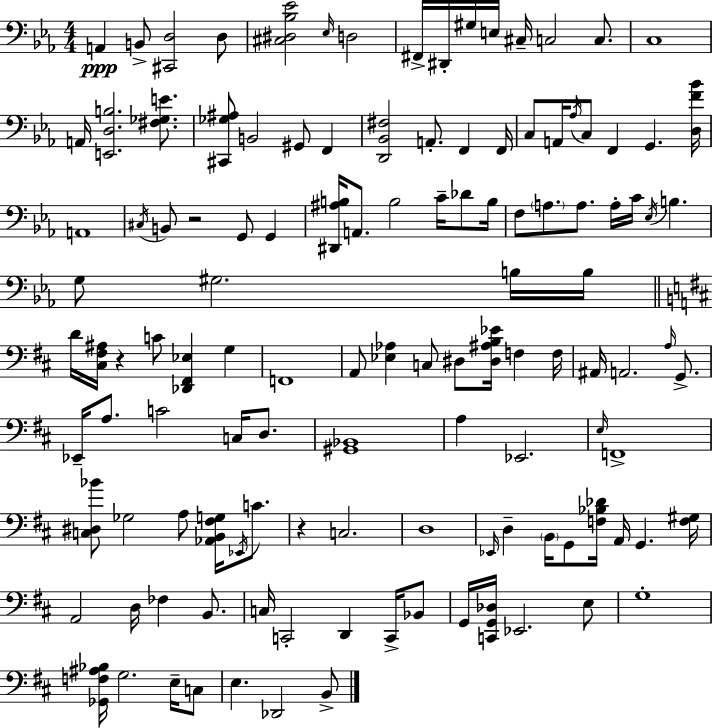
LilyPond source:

{
  \clef bass
  \numericTimeSignature
  \time 4/4
  \key c \minor
  a,4\ppp b,8-> <cis, d>2 d8 | <cis dis bes ees'>2 \grace { ees16 } d2 | fis,16-> dis,16-. gis16 e16 cis16-- c2 c8. | c1 | \break a,16 <e, d b>2. <fis ges e'>8. | <cis, ges ais>8 b,2 gis,8 f,4 | <d, bes, fis>2 a,8.-. f,4 f,16 | c8 a,16 \acciaccatura { aes16 } c8 f,4 g,4. <d f' bes'>16 | \break a,1 | \acciaccatura { cis16 } b,8 r2 g,8 g,4 | <dis, ais b>16 a,8. b2 c'16-- des'8 b16 | f8 \parenthesize a8. a8. a16-. c'16 \acciaccatura { ees16 } b4. | \break g8 gis2. b16 b16 | \bar "||" \break \key d \major d'16 <cis fis ais>16 r4 c'8 <des, fis, ees>4 g4 | f,1 | a,8 <ees aes>4 c8 dis8 <dis ais b ees'>16 f4 f16 | ais,16 a,2. \grace { a16 } g,8.-> | \break ees,16-- a8. c'2 c16 d8. | <gis, bes,>1 | a4 ees,2. | \grace { e16 } f,1-> | \break <c dis bes'>8 ges2 a8 <aes, b, fis g>16 \acciaccatura { ees,16 } c'8. | r4 c2. | d1 | \grace { ees,16 } d4-- \parenthesize b,16 g,8 <f bes des'>16 a,16 g,4. <f gis>16 | \break a,2 d16 fes4 b,8. | c16 c,2-. d,4 c,16-> bes,8 | g,16 <c, g, des>16 ees,2. e8 | g1-. | \break <ges, f ais bes>16 g2. e16-- c8 | e4. des,2 b,8-> | \bar "|."
}